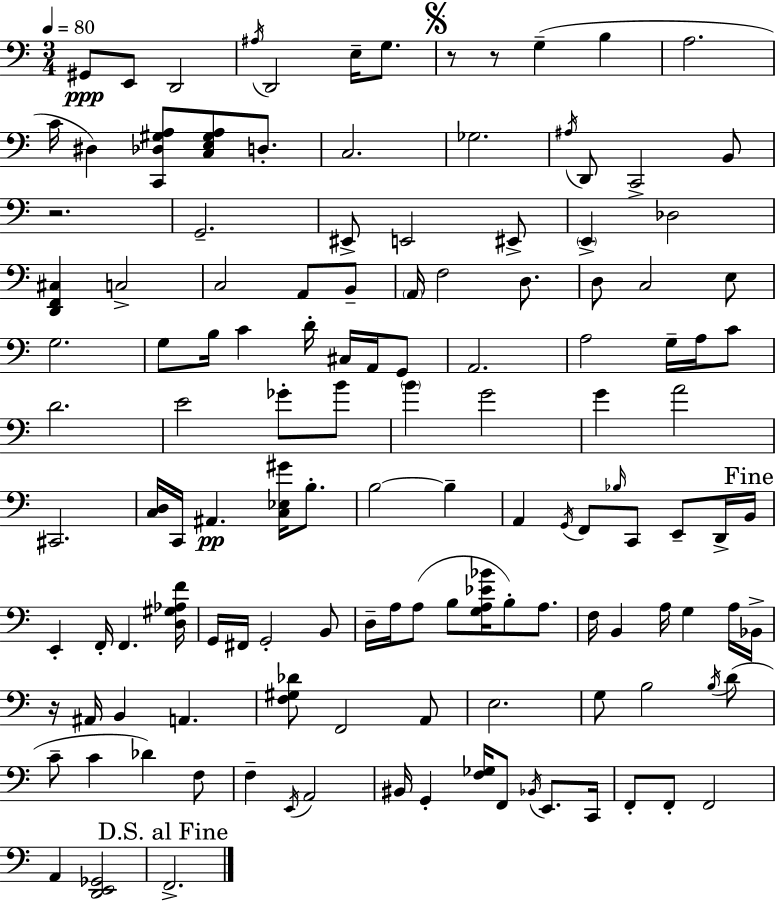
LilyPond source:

{
  \clef bass
  \numericTimeSignature
  \time 3/4
  \key c \major
  \tempo 4 = 80
  gis,8\ppp e,8 d,2 | \acciaccatura { ais16 } d,2 e16-- g8. | \mark \markup { \musicglyph "scripts.segno" } r8 r8 g4--( b4 | a2. | \break c'16 dis4) <c, des gis a>8 <c e gis a>8 d8.-. | c2. | ges2. | \acciaccatura { ais16 } d,8 c,2-> b,8 | \break r2. | g,2.-- | eis,8-> e,2 eis,8-> | \parenthesize e,4-> des2 | \break <d, f, cis>4 c2-> | c2 a,8 b,8-- | \parenthesize a,16 f2 d8. | d8 c2 e8 | \break g2. | g8 b16 c'4 d'16-. cis16 a,16 g,8 | a,2. | a2 g16-- a16 c'8 | \break d'2. | e'2 ges'8-. b'8 | \parenthesize b'4 g'2 | g'4 a'2 | \break cis,2. | <c d>16 c,16 ais,4.\pp <c ees gis'>16 b8.-. | b2~ b4-- | a,4 \acciaccatura { g,16 } f,8 \grace { bes16 } c,8 e,8-- d,16-> b,16 | \break \once \override Score.RehearsalMark.break-visibility = #begin-of-line-invisible \once \override Score.RehearsalMark.self-alignment-X = #RIGHT \mark "Fine" e,4-. f,16-. f,4. <d gis aes f'>16 | g,16 fis,16 g,2-. b,8 | d16-- a16 a8( b8 <g a ees' bes'>16 b8-.) a8. | f16 b,4 a16 g4 a16 bes,16-> | \break r16 ais,16 b,4 a,4. | <f gis des'>8 f,2 a,8 | e2. | g8 b2 \acciaccatura { b16 } d'8( | \break c'8-- c'4 des'4) f8 | f4-- \acciaccatura { e,16 } a,2 | bis,16 g,4-. <f ges>16 f,8 \acciaccatura { bes,16 } e,8. c,16 | f,8-. f,8-. f,2 | \break a,4 <d, e, ges,>2 | f,2.-> | \once \override Score.RehearsalMark.break-visibility = #begin-of-line-invisible \once \override Score.RehearsalMark.self-alignment-X = #RIGHT \mark "D.S. al Fine" \bar "|."
}